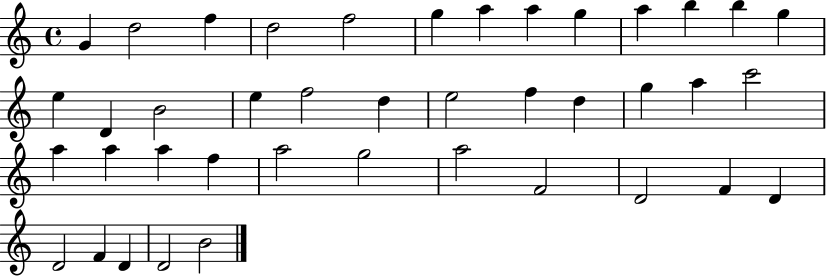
G4/q D5/h F5/q D5/h F5/h G5/q A5/q A5/q G5/q A5/q B5/q B5/q G5/q E5/q D4/q B4/h E5/q F5/h D5/q E5/h F5/q D5/q G5/q A5/q C6/h A5/q A5/q A5/q F5/q A5/h G5/h A5/h F4/h D4/h F4/q D4/q D4/h F4/q D4/q D4/h B4/h